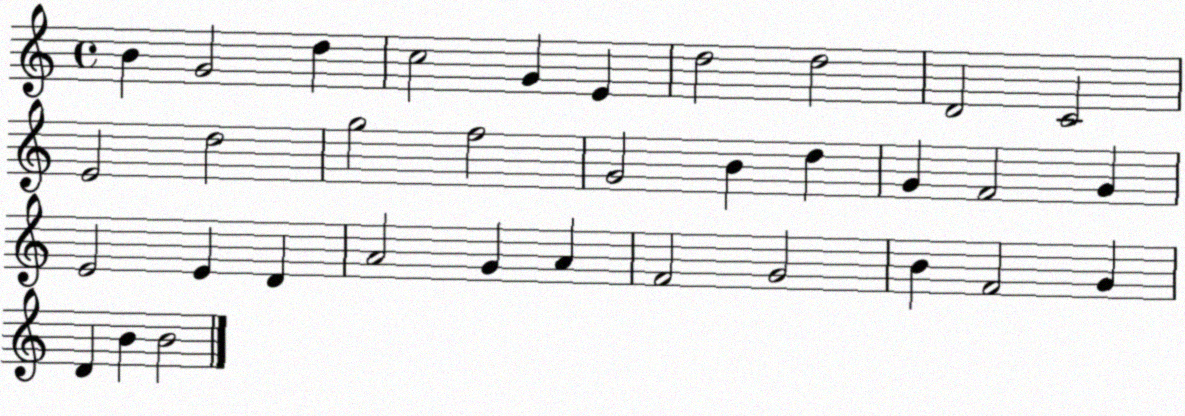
X:1
T:
M:C
L:1/8
K:C
B2 G4 d2 | c4 G2 E2 | d4 d4 | D4 C4 |
E4 d4 | g4 f4 | G4 B2 d2 | G2 F4 G2 |
E4 E2 D2 | A4 G2 A2 | F4 G4 | B2 F4 G2 |
D2 B2 B4 |]